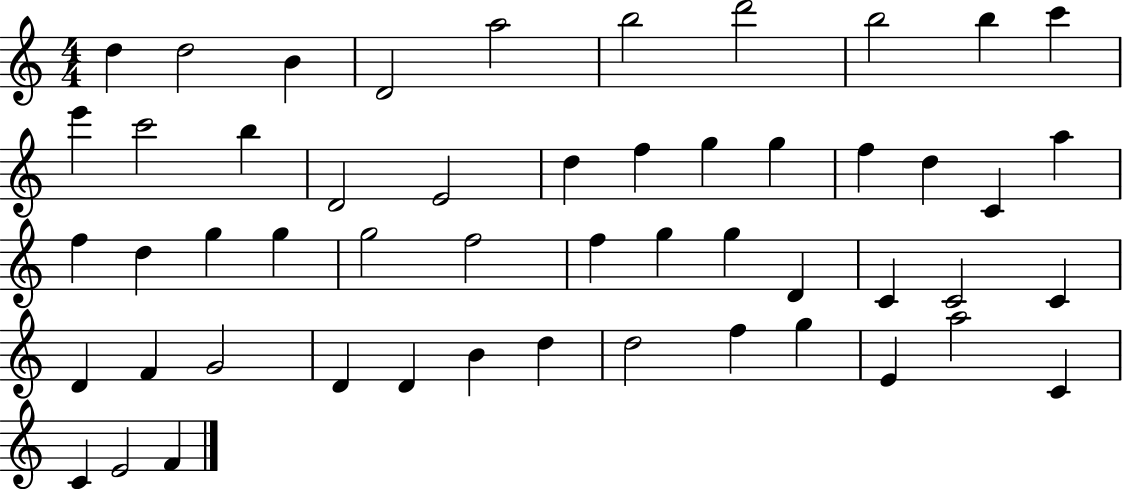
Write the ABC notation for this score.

X:1
T:
M:4/4
L:1/8
K:C
d2 d4 B2 | D4 a4 | b4 d'4 | b4 b2 c'2 |
e'2 c'4 b2 | D4 E4 | d2 f2 g2 g2 | f2 d2 C2 a2 |
f2 d2 g2 g2 | g4 f4 | f2 g2 g2 D2 | C2 C4 C2 |
D2 F2 G4 | D2 D2 B2 d2 | d4 f2 g2 | E2 a4 C2 |
C2 E4 F2 |]